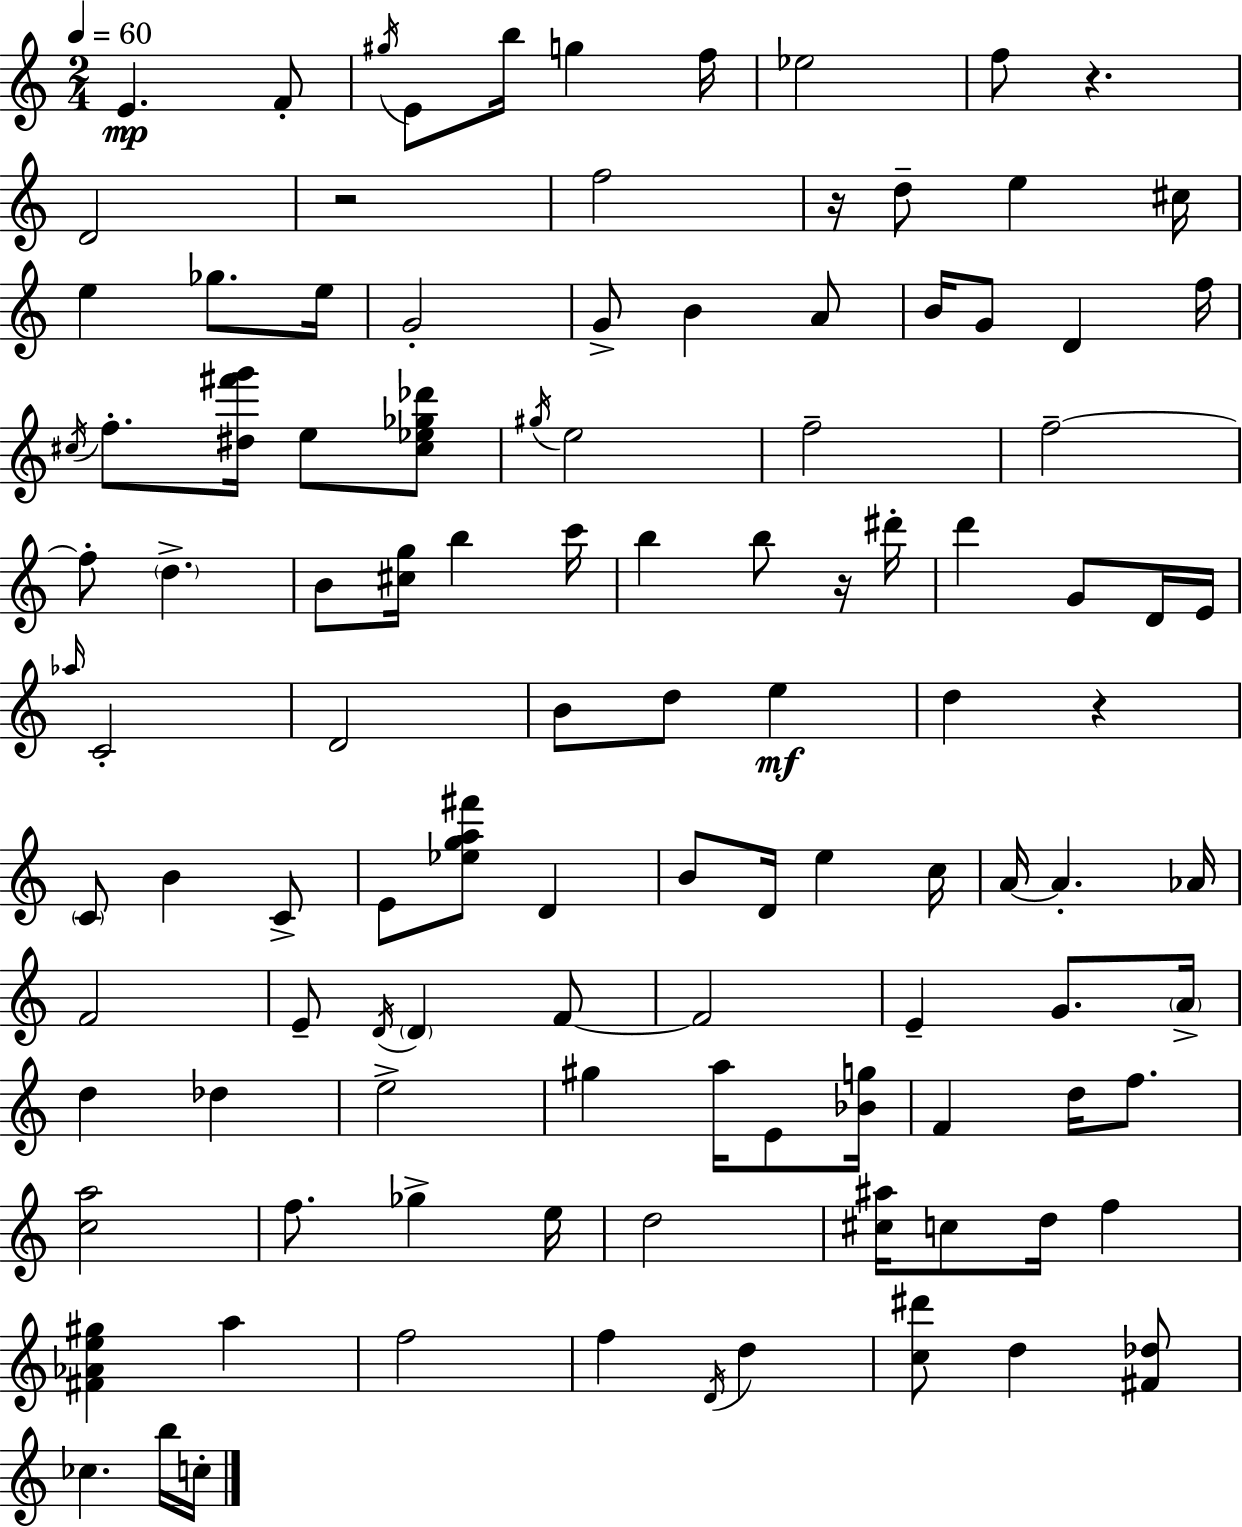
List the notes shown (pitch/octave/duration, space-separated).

E4/q. F4/e {G#5/s} E4/e B5/s G5/q F5/s Eb5/h F5/e R/q. D4/h R/h F5/h R/s D5/e E5/q C#5/s E5/q Gb5/e. E5/s G4/h G4/e B4/q A4/e B4/s G4/e D4/q F5/s {C#5/s} F5/e. [D#5,F#6,G6]/s E5/e [C#5,Eb5,Gb5,Db6]/e {G#5/s} E5/h F5/h F5/h F5/e D5/q. B4/e [C#5,G5]/s B5/q C6/s B5/q B5/e R/s D#6/s D6/q G4/e D4/s E4/s {Ab5/s} C4/h D4/h B4/e D5/e E5/q D5/q R/q C4/e B4/q C4/e E4/e [Eb5,G5,A5,F#6]/e D4/q B4/e D4/s E5/q C5/s A4/s A4/q. Ab4/s F4/h E4/e {D4/s} D4/q F4/e F4/h E4/q G4/e. A4/s D5/q Db5/q E5/h G#5/q A5/s E4/e [Bb4,G5]/s F4/q D5/s F5/e. [C5,A5]/h F5/e. Gb5/q E5/s D5/h [C#5,A#5]/s C5/e D5/s F5/q [F#4,Ab4,E5,G#5]/q A5/q F5/h F5/q {D4/s} D5/q [C5,D#6]/e D5/q [F#4,Db5]/e Cb5/q. B5/s C5/s